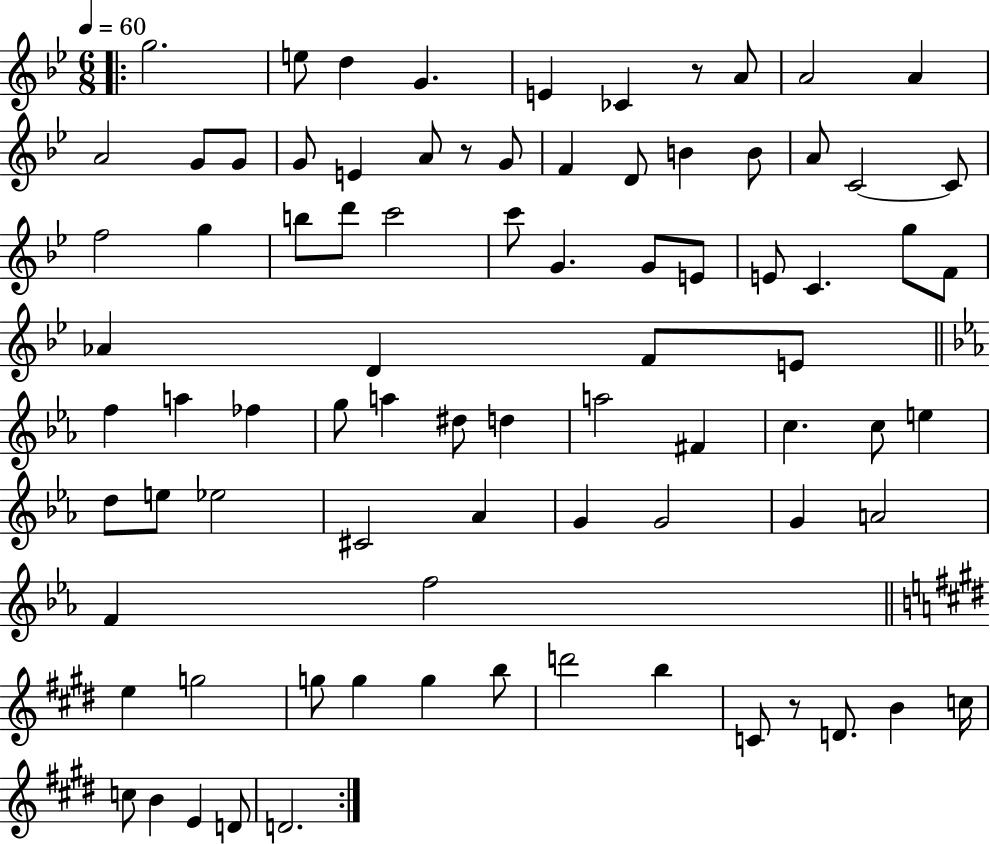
{
  \clef treble
  \numericTimeSignature
  \time 6/8
  \key bes \major
  \tempo 4 = 60
  \repeat volta 2 { \bar ".|:" g''2. | e''8 d''4 g'4. | e'4 ces'4 r8 a'8 | a'2 a'4 | \break a'2 g'8 g'8 | g'8 e'4 a'8 r8 g'8 | f'4 d'8 b'4 b'8 | a'8 c'2~ c'8 | \break f''2 g''4 | b''8 d'''8 c'''2 | c'''8 g'4. g'8 e'8 | e'8 c'4. g''8 f'8 | \break aes'4 d'4 f'8 e'8 | \bar "||" \break \key c \minor f''4 a''4 fes''4 | g''8 a''4 dis''8 d''4 | a''2 fis'4 | c''4. c''8 e''4 | \break d''8 e''8 ees''2 | cis'2 aes'4 | g'4 g'2 | g'4 a'2 | \break f'4 f''2 | \bar "||" \break \key e \major e''4 g''2 | g''8 g''4 g''4 b''8 | d'''2 b''4 | c'8 r8 d'8. b'4 c''16 | \break c''8 b'4 e'4 d'8 | d'2. | }
}